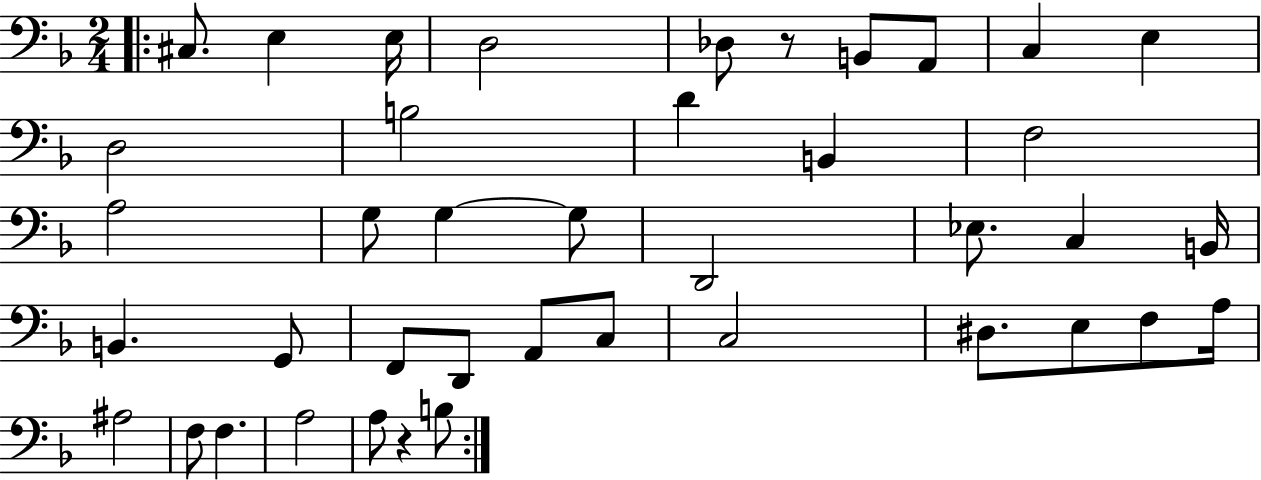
{
  \clef bass
  \numericTimeSignature
  \time 2/4
  \key f \major
  \repeat volta 2 { \bar ".|:" cis8. e4 e16 | d2 | des8 r8 b,8 a,8 | c4 e4 | \break d2 | b2 | d'4 b,4 | f2 | \break a2 | g8 g4~ g8 | d,2 | ees8. c4 b,16 | \break b,4. g,8 | f,8 d,8 a,8 c8 | c2 | dis8. e8 f8 a16 | \break ais2 | f8 f4. | a2 | a8 r4 b8 | \break }
}